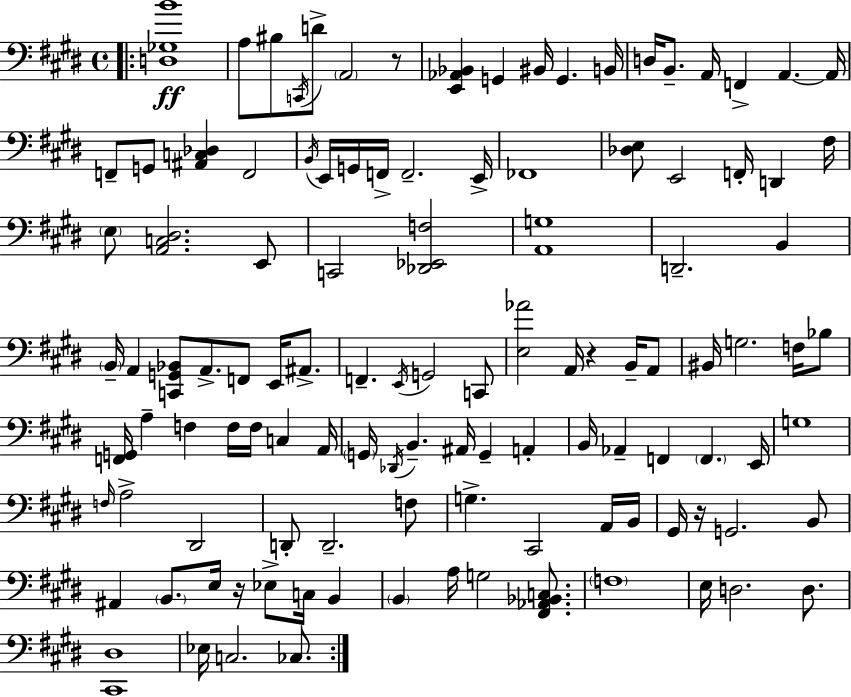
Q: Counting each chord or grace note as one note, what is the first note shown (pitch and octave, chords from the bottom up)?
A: [D3,Gb3,B4]